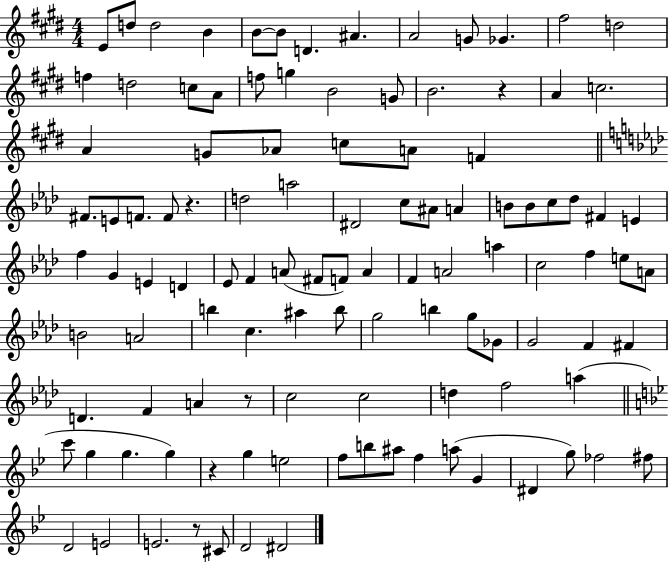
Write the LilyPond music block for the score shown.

{
  \clef treble
  \numericTimeSignature
  \time 4/4
  \key e \major
  e'8 d''8 d''2 b'4 | b'8~ b'8 d'4. ais'4. | a'2 g'8 ges'4. | fis''2 d''2 | \break f''4 d''2 c''8 a'8 | f''8 g''4 b'2 g'8 | b'2. r4 | a'4 c''2. | \break a'4 g'8 aes'8 c''8 a'8 f'4 | \bar "||" \break \key f \minor fis'8. e'8 f'8. f'8 r4. | d''2 a''2 | dis'2 c''8 ais'8 a'4 | b'8 b'8 c''8 des''8 fis'4 e'4 | \break f''4 g'4 e'4 d'4 | ees'8 f'4 a'8( fis'8 f'8) a'4 | f'4 a'2 a''4 | c''2 f''4 e''8 a'8 | \break b'2 a'2 | b''4 c''4. ais''4 b''8 | g''2 b''4 g''8 ges'8 | g'2 f'4 fis'4 | \break d'4. f'4 a'4 r8 | c''2 c''2 | d''4 f''2 a''4( | \bar "||" \break \key g \minor c'''8 g''4 g''4. g''4) | r4 g''4 e''2 | f''8 b''8 ais''8 f''4 a''8( g'4 | dis'4 g''8) fes''2 fis''8 | \break d'2 e'2 | e'2. r8 cis'8 | d'2 dis'2 | \bar "|."
}